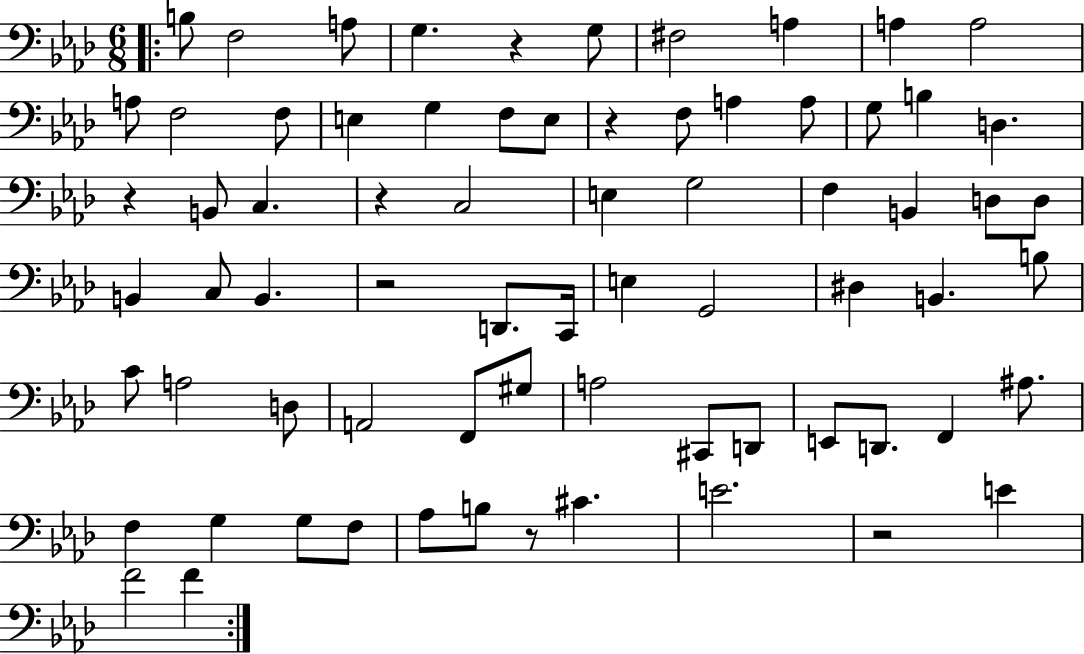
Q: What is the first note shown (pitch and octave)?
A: B3